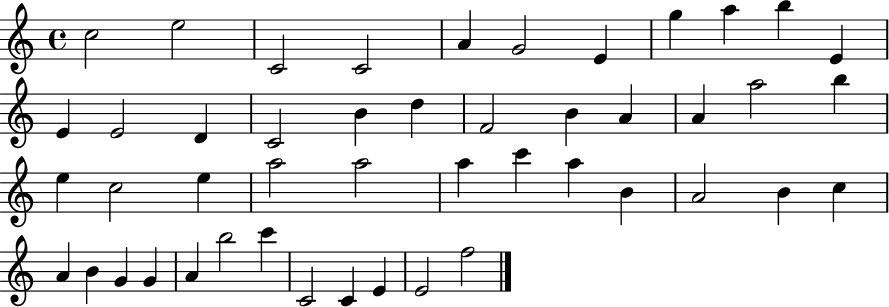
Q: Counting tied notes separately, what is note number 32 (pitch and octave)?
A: B4